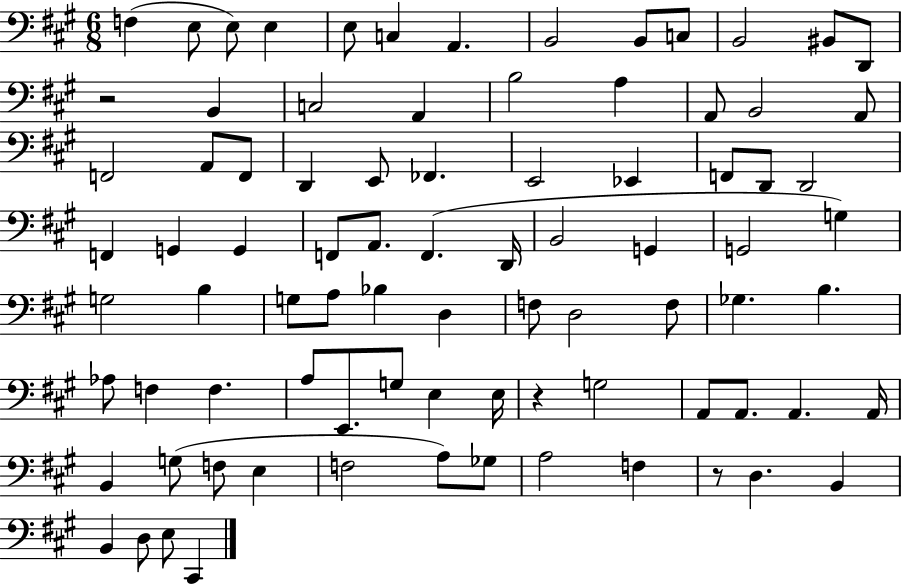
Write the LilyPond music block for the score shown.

{
  \clef bass
  \numericTimeSignature
  \time 6/8
  \key a \major
  f4( e8 e8) e4 | e8 c4 a,4. | b,2 b,8 c8 | b,2 bis,8 d,8 | \break r2 b,4 | c2 a,4 | b2 a4 | a,8 b,2 a,8 | \break f,2 a,8 f,8 | d,4 e,8 fes,4. | e,2 ees,4 | f,8 d,8 d,2 | \break f,4 g,4 g,4 | f,8 a,8. f,4.( d,16 | b,2 g,4 | g,2 g4) | \break g2 b4 | g8 a8 bes4 d4 | f8 d2 f8 | ges4. b4. | \break aes8 f4 f4. | a8 e,8. g8 e4 e16 | r4 g2 | a,8 a,8. a,4. a,16 | \break b,4 g8( f8 e4 | f2 a8) ges8 | a2 f4 | r8 d4. b,4 | \break b,4 d8 e8 cis,4 | \bar "|."
}